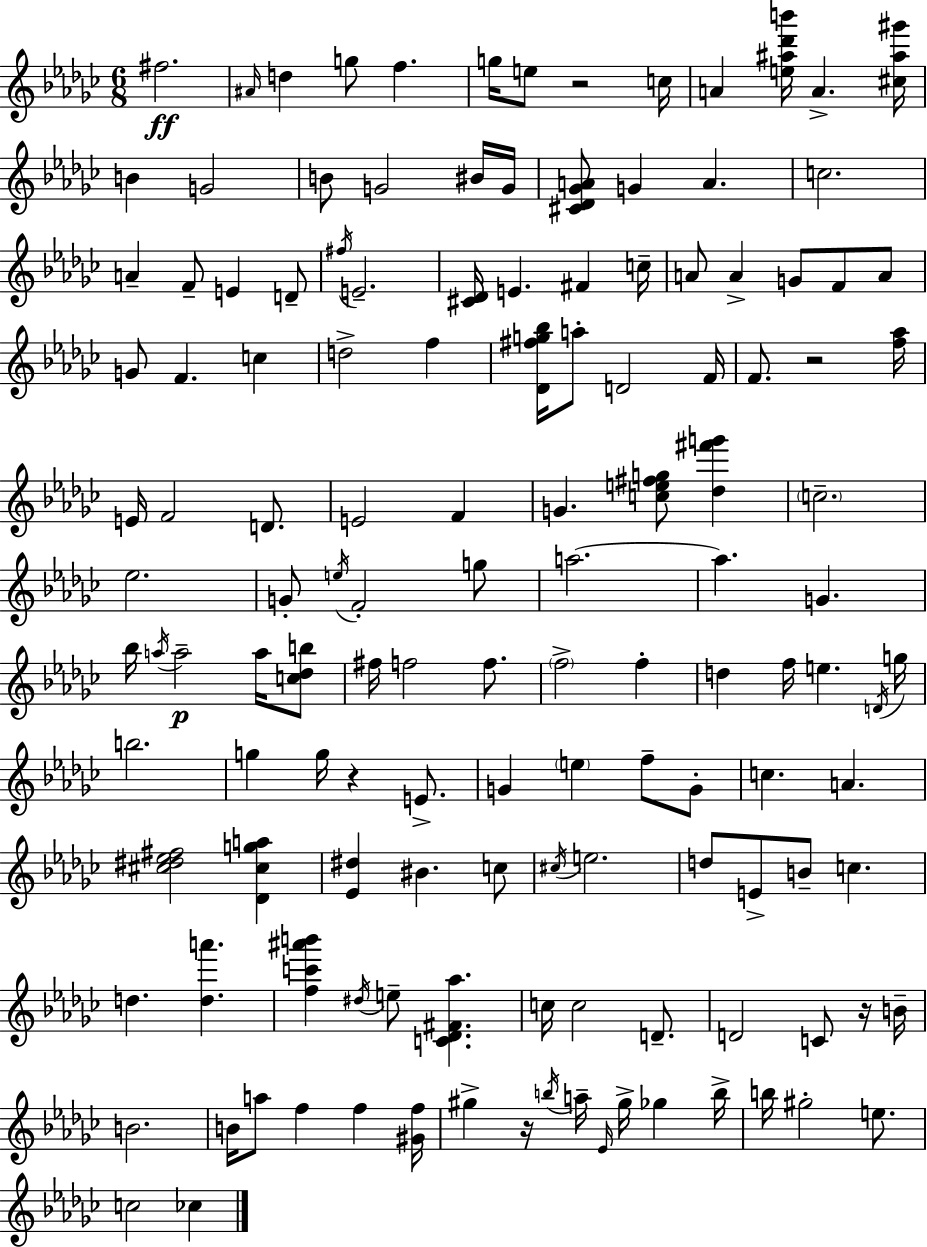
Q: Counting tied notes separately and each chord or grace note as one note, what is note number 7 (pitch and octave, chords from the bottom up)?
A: E5